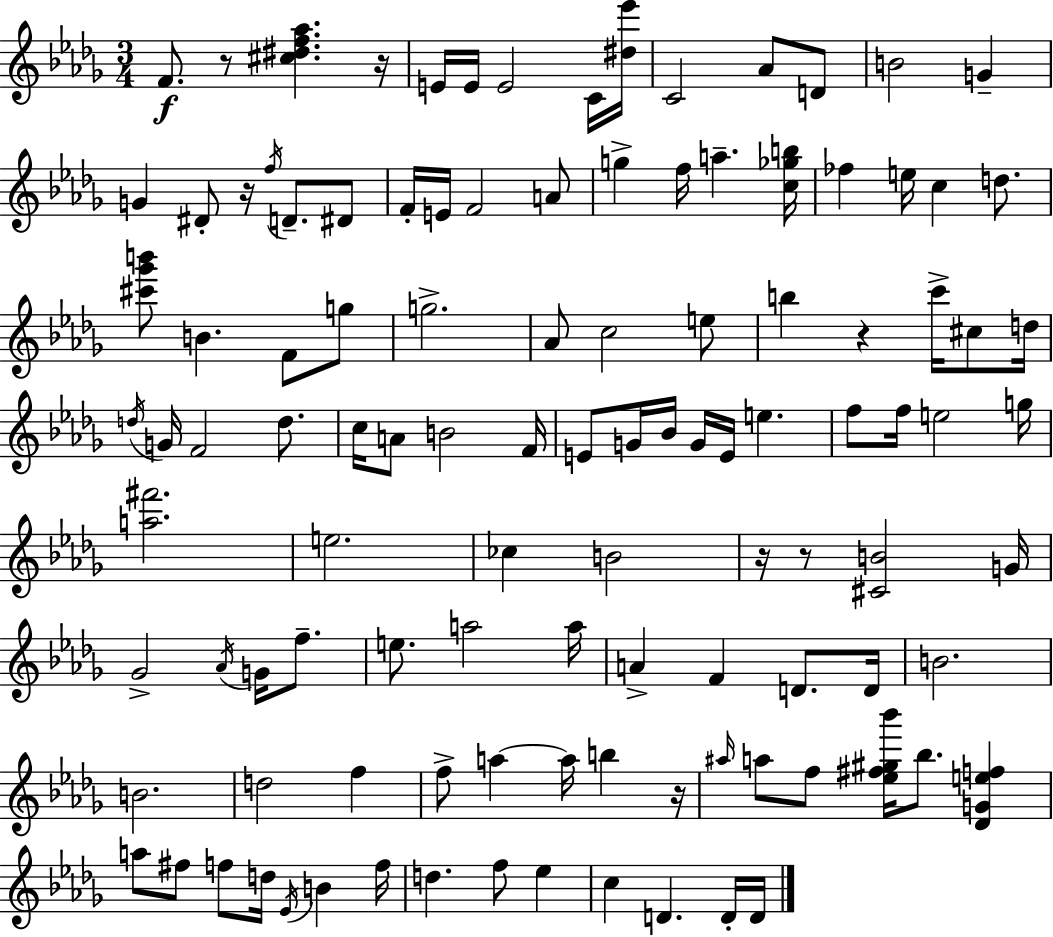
{
  \clef treble
  \numericTimeSignature
  \time 3/4
  \key bes \minor
  f'8.\f r8 <cis'' dis'' f'' aes''>4. r16 | e'16 e'16 e'2 c'16 <dis'' ees'''>16 | c'2 aes'8 d'8 | b'2 g'4-- | \break g'4 dis'8-. r16 \acciaccatura { f''16 } d'8.-- dis'8 | f'16-. e'16 f'2 a'8 | g''4-> f''16 a''4.-- <c'' ges'' b''>16 | fes''4 e''16 c''4 d''8. | \break <cis''' ges''' b'''>8 b'4. f'8 g''8 | g''2.-> | aes'8 c''2 e''8 | b''4 r4 c'''16-> cis''8 d''16 | \break \acciaccatura { d''16 } g'16 f'2 d''8. | c''16 a'8 b'2 f'16 | e'8 g'16 bes'16 g'16 e'16 e''4. | f''8 f''16 e''2 g''16 | \break <a'' fis'''>2. | e''2. | ces''4 b'2 | r16 r8 <cis' b'>2 g'16 | \break ges'2-> \acciaccatura { aes'16 } g'16 f''8.-- | e''8. a''2 a''16 | a'4-> f'4 d'8. d'16 | b'2. | \break b'2. | d''2 f''4 | f''8-> a''4~ a''16 b''4 r16 | \grace { ais''16 } a''8 f''8 <ees'' fis'' gis'' bes'''>16 bes''8. <des' g' e'' f''>4 | \break a''8 fis''8 f''8 d''16 \acciaccatura { ees'16 } b'4 f''16 | d''4. f''8 ees''4 | c''4 d'4. d'16-. d'16 | \bar "|."
}